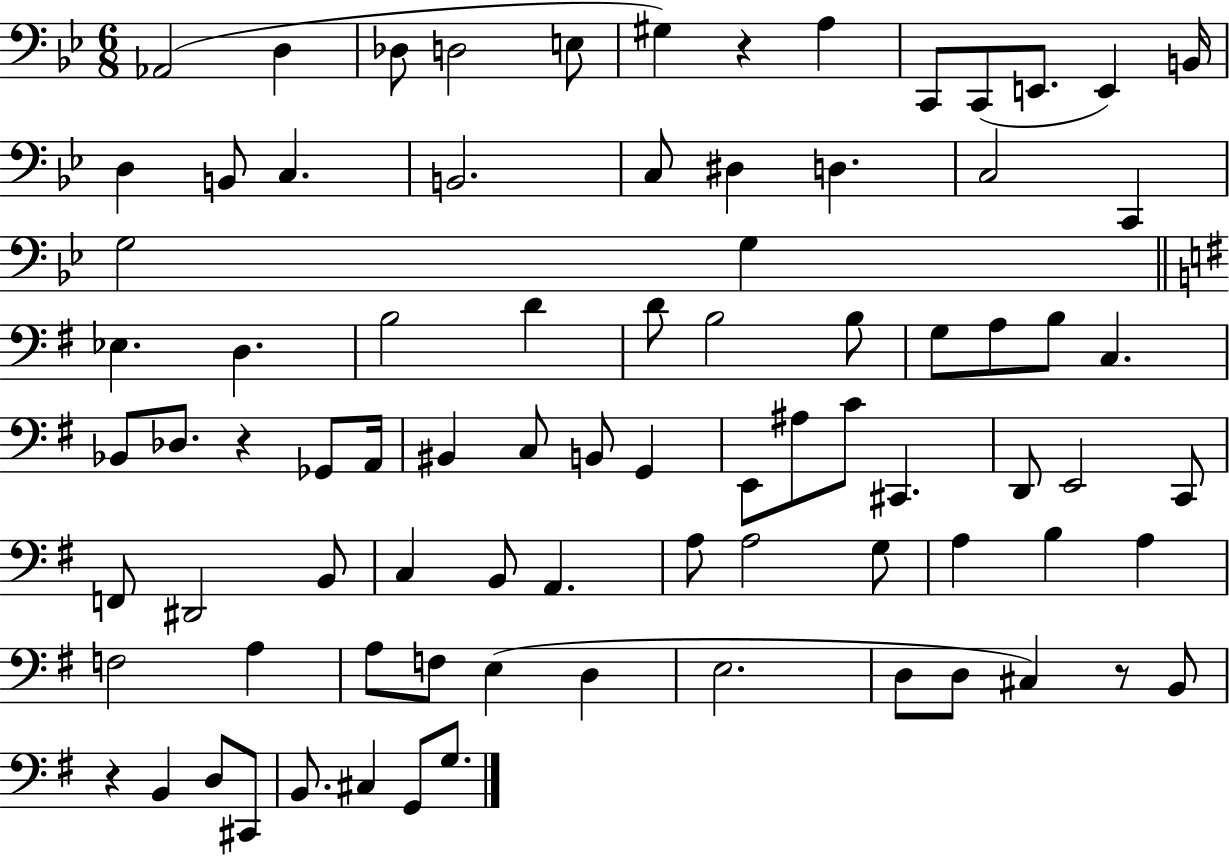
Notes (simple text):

Ab2/h D3/q Db3/e D3/h E3/e G#3/q R/q A3/q C2/e C2/e E2/e. E2/q B2/s D3/q B2/e C3/q. B2/h. C3/e D#3/q D3/q. C3/h C2/q G3/h G3/q Eb3/q. D3/q. B3/h D4/q D4/e B3/h B3/e G3/e A3/e B3/e C3/q. Bb2/e Db3/e. R/q Gb2/e A2/s B#2/q C3/e B2/e G2/q E2/e A#3/e C4/e C#2/q. D2/e E2/h C2/e F2/e D#2/h B2/e C3/q B2/e A2/q. A3/e A3/h G3/e A3/q B3/q A3/q F3/h A3/q A3/e F3/e E3/q D3/q E3/h. D3/e D3/e C#3/q R/e B2/e R/q B2/q D3/e C#2/e B2/e. C#3/q G2/e G3/e.